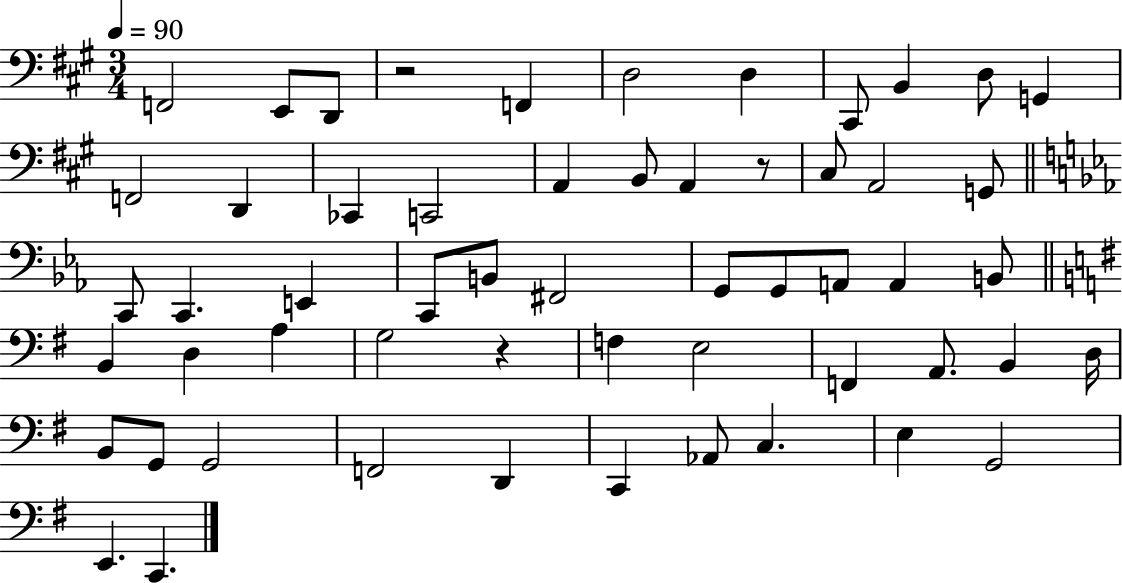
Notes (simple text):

F2/h E2/e D2/e R/h F2/q D3/h D3/q C#2/e B2/q D3/e G2/q F2/h D2/q Cb2/q C2/h A2/q B2/e A2/q R/e C#3/e A2/h G2/e C2/e C2/q. E2/q C2/e B2/e F#2/h G2/e G2/e A2/e A2/q B2/e B2/q D3/q A3/q G3/h R/q F3/q E3/h F2/q A2/e. B2/q D3/s B2/e G2/e G2/h F2/h D2/q C2/q Ab2/e C3/q. E3/q G2/h E2/q. C2/q.